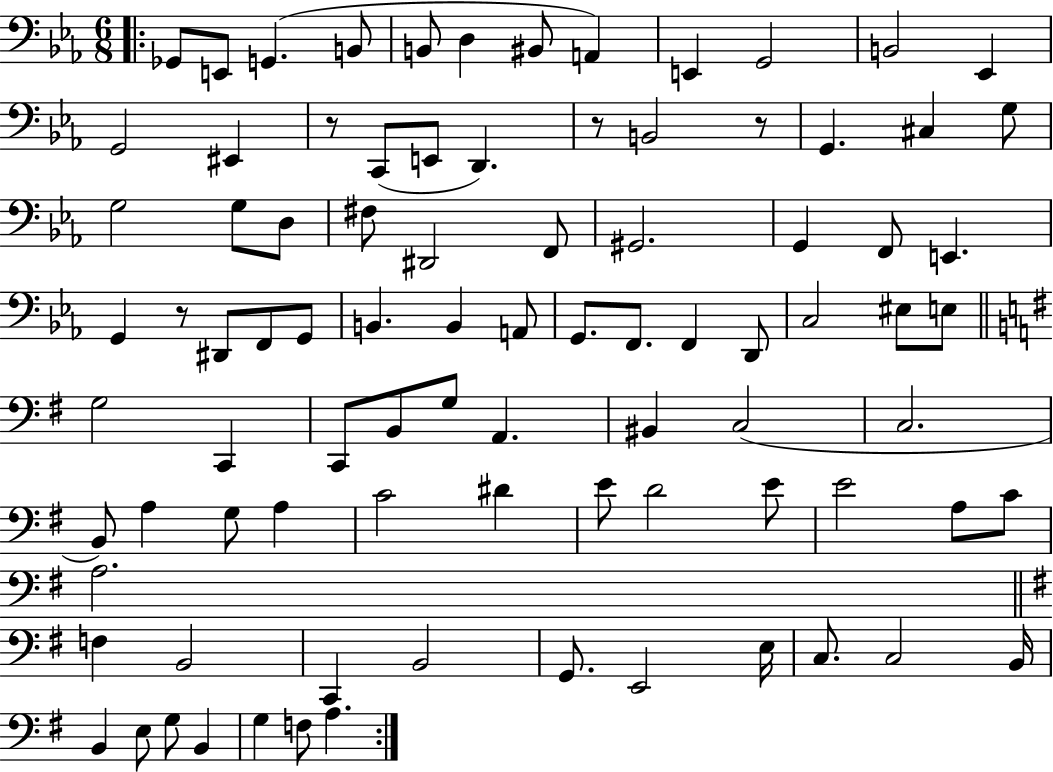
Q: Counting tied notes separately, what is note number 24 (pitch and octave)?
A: D3